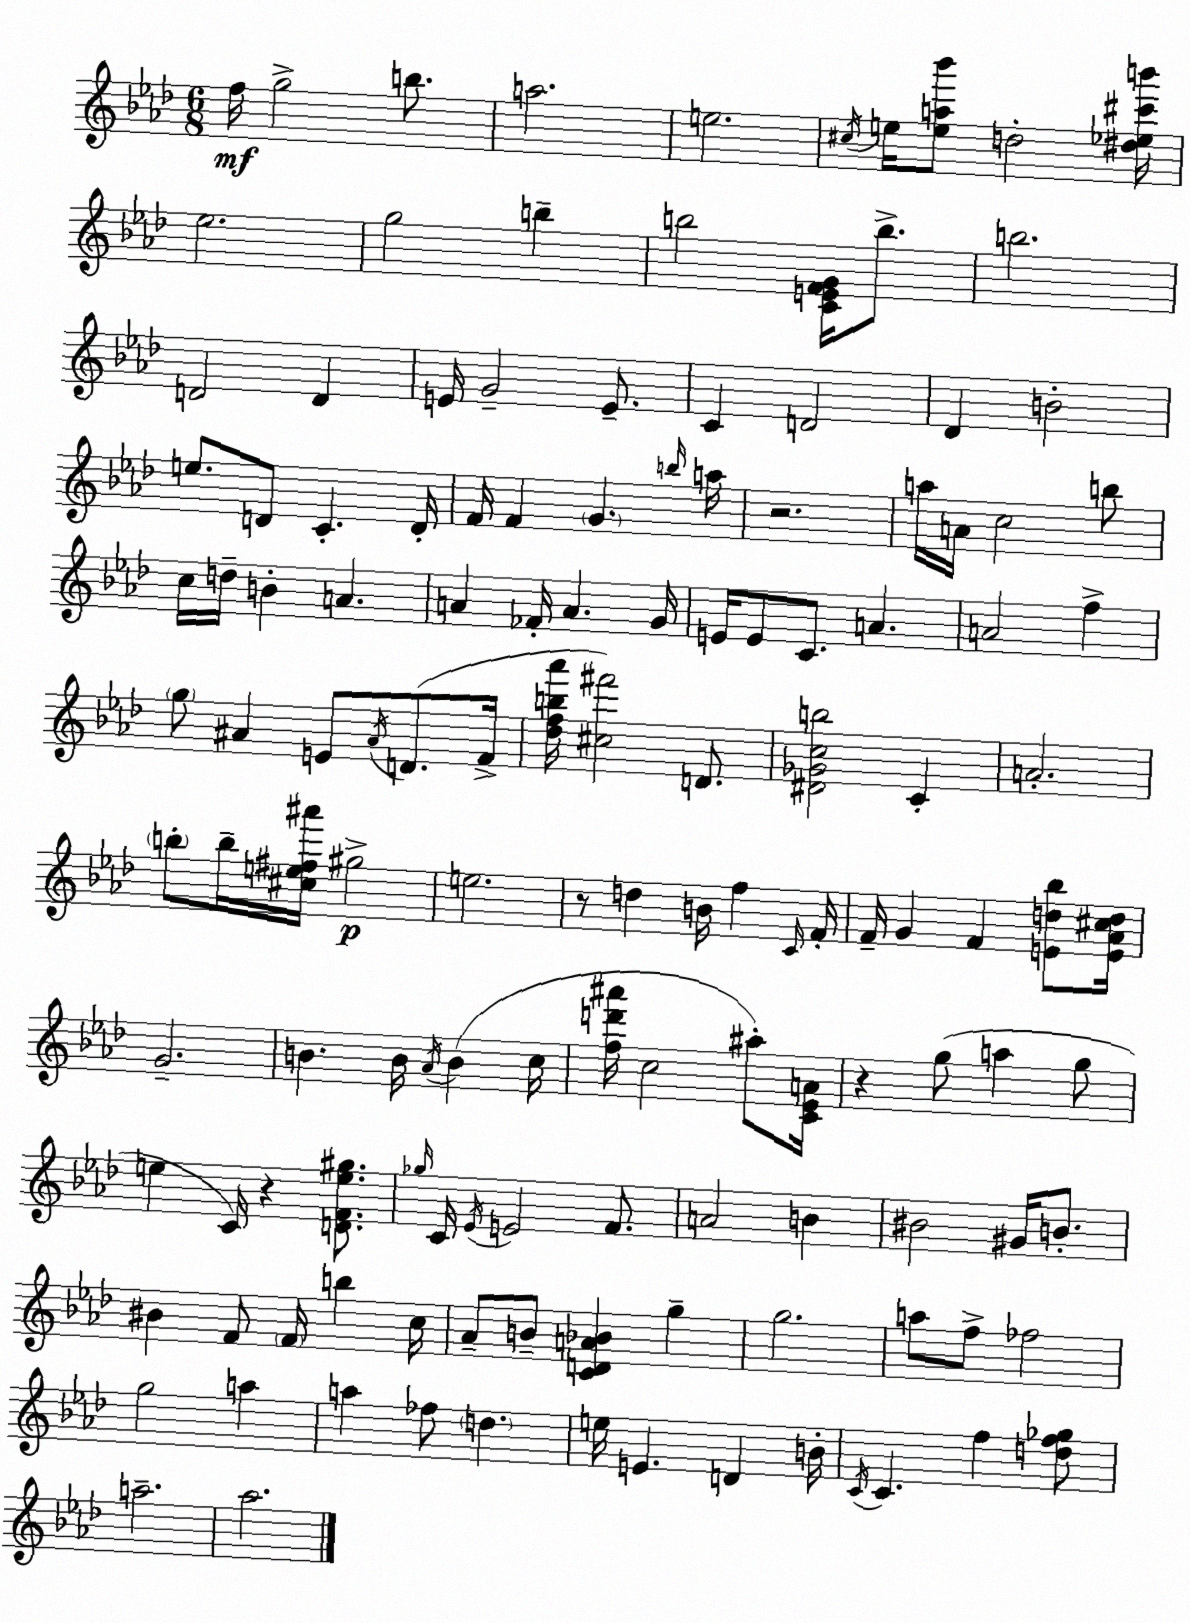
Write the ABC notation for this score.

X:1
T:
M:6/8
L:1/8
K:Ab
!mf!f/2 !accent!g4 =b3/2 | =a6 | =e6 | {/^c/2} =e/2 [=e=ab'] .=d4 [^d_e^c'=b']/2 |
e6 | g4 !tenuto!=b2 | =b4 [C=EFG]/2 !accent!=b3/2 | =b6 |
=D4 =D2 | =E/2 !tenuto!G4 !tenuto!=E3/2 | C2 =D4 | D2 .=B4 |
=e3/2 =D .C3 .=D/2 | F/2 F2 G3 {=b/2} =a/2 | z6 | =a/2 =A/2 c4 =b |
c/2 !tenuto!=d/2 .=B2 =A3 | =A2 ._F/2 =A3 G/2 | =E/2 =E C3/2 =A3 | =A4 !accent!f2 |
g ^A2 =E {/^A/2} (=D3/2 !accent!F/2 | [df=ba']/2 [^c^f']4) =D3/2 | [^D_Gc=b]4 .C2 | .=A6 |
.=b !tenuto!=b/2 [^c=e^f^a']/2 !p!!accent!^g4 | =e6 | z =d2 =B/2 f2 {C/2} .F/2 | !tenuto!F/2 G2 F2 [=E=db] [=EA^c=d]/2 |
!tenuto!G6 | =B3 =B/2 {/A/2} (=B2 c/2 | [f=d'^a']/2 c4 .^a) [CE=A]/2 | z2 (g =a2 g |
=e2 C/2) z2 [=DF=e^g]3/2 | {_g/2} C/2 {/E/2} =E4 F3/2 | =A4 =B2 | ^B4 ^G/2 .=B3/2 |
^B2 F F/2 =b2 c/2 | !tenuto!A !tenuto!=B [C=D=A_B]2 !tenuto!g2 | g6 | =a !accent!f _f4 |
g4 =a2 | =a2 _f =d3 | =e/2 =E3 =D2 .=B/2 | {/C/2} C3 f2 [=df_g] |
!tenuto!=a6 | a6 |]